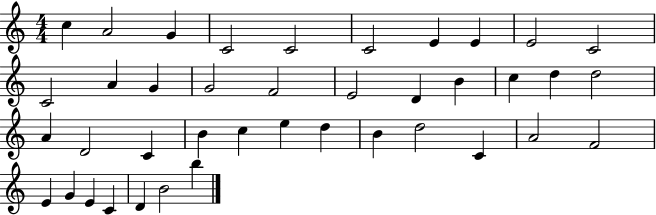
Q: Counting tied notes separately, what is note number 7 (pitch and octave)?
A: E4